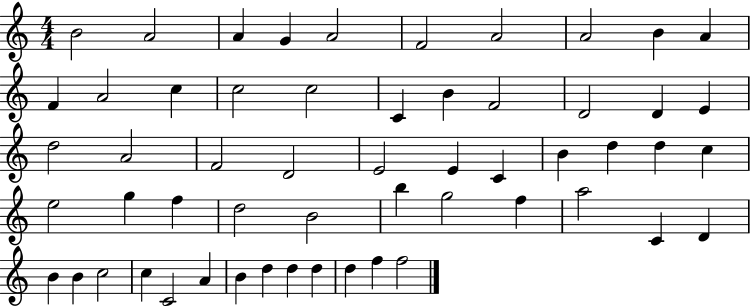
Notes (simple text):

B4/h A4/h A4/q G4/q A4/h F4/h A4/h A4/h B4/q A4/q F4/q A4/h C5/q C5/h C5/h C4/q B4/q F4/h D4/h D4/q E4/q D5/h A4/h F4/h D4/h E4/h E4/q C4/q B4/q D5/q D5/q C5/q E5/h G5/q F5/q D5/h B4/h B5/q G5/h F5/q A5/h C4/q D4/q B4/q B4/q C5/h C5/q C4/h A4/q B4/q D5/q D5/q D5/q D5/q F5/q F5/h